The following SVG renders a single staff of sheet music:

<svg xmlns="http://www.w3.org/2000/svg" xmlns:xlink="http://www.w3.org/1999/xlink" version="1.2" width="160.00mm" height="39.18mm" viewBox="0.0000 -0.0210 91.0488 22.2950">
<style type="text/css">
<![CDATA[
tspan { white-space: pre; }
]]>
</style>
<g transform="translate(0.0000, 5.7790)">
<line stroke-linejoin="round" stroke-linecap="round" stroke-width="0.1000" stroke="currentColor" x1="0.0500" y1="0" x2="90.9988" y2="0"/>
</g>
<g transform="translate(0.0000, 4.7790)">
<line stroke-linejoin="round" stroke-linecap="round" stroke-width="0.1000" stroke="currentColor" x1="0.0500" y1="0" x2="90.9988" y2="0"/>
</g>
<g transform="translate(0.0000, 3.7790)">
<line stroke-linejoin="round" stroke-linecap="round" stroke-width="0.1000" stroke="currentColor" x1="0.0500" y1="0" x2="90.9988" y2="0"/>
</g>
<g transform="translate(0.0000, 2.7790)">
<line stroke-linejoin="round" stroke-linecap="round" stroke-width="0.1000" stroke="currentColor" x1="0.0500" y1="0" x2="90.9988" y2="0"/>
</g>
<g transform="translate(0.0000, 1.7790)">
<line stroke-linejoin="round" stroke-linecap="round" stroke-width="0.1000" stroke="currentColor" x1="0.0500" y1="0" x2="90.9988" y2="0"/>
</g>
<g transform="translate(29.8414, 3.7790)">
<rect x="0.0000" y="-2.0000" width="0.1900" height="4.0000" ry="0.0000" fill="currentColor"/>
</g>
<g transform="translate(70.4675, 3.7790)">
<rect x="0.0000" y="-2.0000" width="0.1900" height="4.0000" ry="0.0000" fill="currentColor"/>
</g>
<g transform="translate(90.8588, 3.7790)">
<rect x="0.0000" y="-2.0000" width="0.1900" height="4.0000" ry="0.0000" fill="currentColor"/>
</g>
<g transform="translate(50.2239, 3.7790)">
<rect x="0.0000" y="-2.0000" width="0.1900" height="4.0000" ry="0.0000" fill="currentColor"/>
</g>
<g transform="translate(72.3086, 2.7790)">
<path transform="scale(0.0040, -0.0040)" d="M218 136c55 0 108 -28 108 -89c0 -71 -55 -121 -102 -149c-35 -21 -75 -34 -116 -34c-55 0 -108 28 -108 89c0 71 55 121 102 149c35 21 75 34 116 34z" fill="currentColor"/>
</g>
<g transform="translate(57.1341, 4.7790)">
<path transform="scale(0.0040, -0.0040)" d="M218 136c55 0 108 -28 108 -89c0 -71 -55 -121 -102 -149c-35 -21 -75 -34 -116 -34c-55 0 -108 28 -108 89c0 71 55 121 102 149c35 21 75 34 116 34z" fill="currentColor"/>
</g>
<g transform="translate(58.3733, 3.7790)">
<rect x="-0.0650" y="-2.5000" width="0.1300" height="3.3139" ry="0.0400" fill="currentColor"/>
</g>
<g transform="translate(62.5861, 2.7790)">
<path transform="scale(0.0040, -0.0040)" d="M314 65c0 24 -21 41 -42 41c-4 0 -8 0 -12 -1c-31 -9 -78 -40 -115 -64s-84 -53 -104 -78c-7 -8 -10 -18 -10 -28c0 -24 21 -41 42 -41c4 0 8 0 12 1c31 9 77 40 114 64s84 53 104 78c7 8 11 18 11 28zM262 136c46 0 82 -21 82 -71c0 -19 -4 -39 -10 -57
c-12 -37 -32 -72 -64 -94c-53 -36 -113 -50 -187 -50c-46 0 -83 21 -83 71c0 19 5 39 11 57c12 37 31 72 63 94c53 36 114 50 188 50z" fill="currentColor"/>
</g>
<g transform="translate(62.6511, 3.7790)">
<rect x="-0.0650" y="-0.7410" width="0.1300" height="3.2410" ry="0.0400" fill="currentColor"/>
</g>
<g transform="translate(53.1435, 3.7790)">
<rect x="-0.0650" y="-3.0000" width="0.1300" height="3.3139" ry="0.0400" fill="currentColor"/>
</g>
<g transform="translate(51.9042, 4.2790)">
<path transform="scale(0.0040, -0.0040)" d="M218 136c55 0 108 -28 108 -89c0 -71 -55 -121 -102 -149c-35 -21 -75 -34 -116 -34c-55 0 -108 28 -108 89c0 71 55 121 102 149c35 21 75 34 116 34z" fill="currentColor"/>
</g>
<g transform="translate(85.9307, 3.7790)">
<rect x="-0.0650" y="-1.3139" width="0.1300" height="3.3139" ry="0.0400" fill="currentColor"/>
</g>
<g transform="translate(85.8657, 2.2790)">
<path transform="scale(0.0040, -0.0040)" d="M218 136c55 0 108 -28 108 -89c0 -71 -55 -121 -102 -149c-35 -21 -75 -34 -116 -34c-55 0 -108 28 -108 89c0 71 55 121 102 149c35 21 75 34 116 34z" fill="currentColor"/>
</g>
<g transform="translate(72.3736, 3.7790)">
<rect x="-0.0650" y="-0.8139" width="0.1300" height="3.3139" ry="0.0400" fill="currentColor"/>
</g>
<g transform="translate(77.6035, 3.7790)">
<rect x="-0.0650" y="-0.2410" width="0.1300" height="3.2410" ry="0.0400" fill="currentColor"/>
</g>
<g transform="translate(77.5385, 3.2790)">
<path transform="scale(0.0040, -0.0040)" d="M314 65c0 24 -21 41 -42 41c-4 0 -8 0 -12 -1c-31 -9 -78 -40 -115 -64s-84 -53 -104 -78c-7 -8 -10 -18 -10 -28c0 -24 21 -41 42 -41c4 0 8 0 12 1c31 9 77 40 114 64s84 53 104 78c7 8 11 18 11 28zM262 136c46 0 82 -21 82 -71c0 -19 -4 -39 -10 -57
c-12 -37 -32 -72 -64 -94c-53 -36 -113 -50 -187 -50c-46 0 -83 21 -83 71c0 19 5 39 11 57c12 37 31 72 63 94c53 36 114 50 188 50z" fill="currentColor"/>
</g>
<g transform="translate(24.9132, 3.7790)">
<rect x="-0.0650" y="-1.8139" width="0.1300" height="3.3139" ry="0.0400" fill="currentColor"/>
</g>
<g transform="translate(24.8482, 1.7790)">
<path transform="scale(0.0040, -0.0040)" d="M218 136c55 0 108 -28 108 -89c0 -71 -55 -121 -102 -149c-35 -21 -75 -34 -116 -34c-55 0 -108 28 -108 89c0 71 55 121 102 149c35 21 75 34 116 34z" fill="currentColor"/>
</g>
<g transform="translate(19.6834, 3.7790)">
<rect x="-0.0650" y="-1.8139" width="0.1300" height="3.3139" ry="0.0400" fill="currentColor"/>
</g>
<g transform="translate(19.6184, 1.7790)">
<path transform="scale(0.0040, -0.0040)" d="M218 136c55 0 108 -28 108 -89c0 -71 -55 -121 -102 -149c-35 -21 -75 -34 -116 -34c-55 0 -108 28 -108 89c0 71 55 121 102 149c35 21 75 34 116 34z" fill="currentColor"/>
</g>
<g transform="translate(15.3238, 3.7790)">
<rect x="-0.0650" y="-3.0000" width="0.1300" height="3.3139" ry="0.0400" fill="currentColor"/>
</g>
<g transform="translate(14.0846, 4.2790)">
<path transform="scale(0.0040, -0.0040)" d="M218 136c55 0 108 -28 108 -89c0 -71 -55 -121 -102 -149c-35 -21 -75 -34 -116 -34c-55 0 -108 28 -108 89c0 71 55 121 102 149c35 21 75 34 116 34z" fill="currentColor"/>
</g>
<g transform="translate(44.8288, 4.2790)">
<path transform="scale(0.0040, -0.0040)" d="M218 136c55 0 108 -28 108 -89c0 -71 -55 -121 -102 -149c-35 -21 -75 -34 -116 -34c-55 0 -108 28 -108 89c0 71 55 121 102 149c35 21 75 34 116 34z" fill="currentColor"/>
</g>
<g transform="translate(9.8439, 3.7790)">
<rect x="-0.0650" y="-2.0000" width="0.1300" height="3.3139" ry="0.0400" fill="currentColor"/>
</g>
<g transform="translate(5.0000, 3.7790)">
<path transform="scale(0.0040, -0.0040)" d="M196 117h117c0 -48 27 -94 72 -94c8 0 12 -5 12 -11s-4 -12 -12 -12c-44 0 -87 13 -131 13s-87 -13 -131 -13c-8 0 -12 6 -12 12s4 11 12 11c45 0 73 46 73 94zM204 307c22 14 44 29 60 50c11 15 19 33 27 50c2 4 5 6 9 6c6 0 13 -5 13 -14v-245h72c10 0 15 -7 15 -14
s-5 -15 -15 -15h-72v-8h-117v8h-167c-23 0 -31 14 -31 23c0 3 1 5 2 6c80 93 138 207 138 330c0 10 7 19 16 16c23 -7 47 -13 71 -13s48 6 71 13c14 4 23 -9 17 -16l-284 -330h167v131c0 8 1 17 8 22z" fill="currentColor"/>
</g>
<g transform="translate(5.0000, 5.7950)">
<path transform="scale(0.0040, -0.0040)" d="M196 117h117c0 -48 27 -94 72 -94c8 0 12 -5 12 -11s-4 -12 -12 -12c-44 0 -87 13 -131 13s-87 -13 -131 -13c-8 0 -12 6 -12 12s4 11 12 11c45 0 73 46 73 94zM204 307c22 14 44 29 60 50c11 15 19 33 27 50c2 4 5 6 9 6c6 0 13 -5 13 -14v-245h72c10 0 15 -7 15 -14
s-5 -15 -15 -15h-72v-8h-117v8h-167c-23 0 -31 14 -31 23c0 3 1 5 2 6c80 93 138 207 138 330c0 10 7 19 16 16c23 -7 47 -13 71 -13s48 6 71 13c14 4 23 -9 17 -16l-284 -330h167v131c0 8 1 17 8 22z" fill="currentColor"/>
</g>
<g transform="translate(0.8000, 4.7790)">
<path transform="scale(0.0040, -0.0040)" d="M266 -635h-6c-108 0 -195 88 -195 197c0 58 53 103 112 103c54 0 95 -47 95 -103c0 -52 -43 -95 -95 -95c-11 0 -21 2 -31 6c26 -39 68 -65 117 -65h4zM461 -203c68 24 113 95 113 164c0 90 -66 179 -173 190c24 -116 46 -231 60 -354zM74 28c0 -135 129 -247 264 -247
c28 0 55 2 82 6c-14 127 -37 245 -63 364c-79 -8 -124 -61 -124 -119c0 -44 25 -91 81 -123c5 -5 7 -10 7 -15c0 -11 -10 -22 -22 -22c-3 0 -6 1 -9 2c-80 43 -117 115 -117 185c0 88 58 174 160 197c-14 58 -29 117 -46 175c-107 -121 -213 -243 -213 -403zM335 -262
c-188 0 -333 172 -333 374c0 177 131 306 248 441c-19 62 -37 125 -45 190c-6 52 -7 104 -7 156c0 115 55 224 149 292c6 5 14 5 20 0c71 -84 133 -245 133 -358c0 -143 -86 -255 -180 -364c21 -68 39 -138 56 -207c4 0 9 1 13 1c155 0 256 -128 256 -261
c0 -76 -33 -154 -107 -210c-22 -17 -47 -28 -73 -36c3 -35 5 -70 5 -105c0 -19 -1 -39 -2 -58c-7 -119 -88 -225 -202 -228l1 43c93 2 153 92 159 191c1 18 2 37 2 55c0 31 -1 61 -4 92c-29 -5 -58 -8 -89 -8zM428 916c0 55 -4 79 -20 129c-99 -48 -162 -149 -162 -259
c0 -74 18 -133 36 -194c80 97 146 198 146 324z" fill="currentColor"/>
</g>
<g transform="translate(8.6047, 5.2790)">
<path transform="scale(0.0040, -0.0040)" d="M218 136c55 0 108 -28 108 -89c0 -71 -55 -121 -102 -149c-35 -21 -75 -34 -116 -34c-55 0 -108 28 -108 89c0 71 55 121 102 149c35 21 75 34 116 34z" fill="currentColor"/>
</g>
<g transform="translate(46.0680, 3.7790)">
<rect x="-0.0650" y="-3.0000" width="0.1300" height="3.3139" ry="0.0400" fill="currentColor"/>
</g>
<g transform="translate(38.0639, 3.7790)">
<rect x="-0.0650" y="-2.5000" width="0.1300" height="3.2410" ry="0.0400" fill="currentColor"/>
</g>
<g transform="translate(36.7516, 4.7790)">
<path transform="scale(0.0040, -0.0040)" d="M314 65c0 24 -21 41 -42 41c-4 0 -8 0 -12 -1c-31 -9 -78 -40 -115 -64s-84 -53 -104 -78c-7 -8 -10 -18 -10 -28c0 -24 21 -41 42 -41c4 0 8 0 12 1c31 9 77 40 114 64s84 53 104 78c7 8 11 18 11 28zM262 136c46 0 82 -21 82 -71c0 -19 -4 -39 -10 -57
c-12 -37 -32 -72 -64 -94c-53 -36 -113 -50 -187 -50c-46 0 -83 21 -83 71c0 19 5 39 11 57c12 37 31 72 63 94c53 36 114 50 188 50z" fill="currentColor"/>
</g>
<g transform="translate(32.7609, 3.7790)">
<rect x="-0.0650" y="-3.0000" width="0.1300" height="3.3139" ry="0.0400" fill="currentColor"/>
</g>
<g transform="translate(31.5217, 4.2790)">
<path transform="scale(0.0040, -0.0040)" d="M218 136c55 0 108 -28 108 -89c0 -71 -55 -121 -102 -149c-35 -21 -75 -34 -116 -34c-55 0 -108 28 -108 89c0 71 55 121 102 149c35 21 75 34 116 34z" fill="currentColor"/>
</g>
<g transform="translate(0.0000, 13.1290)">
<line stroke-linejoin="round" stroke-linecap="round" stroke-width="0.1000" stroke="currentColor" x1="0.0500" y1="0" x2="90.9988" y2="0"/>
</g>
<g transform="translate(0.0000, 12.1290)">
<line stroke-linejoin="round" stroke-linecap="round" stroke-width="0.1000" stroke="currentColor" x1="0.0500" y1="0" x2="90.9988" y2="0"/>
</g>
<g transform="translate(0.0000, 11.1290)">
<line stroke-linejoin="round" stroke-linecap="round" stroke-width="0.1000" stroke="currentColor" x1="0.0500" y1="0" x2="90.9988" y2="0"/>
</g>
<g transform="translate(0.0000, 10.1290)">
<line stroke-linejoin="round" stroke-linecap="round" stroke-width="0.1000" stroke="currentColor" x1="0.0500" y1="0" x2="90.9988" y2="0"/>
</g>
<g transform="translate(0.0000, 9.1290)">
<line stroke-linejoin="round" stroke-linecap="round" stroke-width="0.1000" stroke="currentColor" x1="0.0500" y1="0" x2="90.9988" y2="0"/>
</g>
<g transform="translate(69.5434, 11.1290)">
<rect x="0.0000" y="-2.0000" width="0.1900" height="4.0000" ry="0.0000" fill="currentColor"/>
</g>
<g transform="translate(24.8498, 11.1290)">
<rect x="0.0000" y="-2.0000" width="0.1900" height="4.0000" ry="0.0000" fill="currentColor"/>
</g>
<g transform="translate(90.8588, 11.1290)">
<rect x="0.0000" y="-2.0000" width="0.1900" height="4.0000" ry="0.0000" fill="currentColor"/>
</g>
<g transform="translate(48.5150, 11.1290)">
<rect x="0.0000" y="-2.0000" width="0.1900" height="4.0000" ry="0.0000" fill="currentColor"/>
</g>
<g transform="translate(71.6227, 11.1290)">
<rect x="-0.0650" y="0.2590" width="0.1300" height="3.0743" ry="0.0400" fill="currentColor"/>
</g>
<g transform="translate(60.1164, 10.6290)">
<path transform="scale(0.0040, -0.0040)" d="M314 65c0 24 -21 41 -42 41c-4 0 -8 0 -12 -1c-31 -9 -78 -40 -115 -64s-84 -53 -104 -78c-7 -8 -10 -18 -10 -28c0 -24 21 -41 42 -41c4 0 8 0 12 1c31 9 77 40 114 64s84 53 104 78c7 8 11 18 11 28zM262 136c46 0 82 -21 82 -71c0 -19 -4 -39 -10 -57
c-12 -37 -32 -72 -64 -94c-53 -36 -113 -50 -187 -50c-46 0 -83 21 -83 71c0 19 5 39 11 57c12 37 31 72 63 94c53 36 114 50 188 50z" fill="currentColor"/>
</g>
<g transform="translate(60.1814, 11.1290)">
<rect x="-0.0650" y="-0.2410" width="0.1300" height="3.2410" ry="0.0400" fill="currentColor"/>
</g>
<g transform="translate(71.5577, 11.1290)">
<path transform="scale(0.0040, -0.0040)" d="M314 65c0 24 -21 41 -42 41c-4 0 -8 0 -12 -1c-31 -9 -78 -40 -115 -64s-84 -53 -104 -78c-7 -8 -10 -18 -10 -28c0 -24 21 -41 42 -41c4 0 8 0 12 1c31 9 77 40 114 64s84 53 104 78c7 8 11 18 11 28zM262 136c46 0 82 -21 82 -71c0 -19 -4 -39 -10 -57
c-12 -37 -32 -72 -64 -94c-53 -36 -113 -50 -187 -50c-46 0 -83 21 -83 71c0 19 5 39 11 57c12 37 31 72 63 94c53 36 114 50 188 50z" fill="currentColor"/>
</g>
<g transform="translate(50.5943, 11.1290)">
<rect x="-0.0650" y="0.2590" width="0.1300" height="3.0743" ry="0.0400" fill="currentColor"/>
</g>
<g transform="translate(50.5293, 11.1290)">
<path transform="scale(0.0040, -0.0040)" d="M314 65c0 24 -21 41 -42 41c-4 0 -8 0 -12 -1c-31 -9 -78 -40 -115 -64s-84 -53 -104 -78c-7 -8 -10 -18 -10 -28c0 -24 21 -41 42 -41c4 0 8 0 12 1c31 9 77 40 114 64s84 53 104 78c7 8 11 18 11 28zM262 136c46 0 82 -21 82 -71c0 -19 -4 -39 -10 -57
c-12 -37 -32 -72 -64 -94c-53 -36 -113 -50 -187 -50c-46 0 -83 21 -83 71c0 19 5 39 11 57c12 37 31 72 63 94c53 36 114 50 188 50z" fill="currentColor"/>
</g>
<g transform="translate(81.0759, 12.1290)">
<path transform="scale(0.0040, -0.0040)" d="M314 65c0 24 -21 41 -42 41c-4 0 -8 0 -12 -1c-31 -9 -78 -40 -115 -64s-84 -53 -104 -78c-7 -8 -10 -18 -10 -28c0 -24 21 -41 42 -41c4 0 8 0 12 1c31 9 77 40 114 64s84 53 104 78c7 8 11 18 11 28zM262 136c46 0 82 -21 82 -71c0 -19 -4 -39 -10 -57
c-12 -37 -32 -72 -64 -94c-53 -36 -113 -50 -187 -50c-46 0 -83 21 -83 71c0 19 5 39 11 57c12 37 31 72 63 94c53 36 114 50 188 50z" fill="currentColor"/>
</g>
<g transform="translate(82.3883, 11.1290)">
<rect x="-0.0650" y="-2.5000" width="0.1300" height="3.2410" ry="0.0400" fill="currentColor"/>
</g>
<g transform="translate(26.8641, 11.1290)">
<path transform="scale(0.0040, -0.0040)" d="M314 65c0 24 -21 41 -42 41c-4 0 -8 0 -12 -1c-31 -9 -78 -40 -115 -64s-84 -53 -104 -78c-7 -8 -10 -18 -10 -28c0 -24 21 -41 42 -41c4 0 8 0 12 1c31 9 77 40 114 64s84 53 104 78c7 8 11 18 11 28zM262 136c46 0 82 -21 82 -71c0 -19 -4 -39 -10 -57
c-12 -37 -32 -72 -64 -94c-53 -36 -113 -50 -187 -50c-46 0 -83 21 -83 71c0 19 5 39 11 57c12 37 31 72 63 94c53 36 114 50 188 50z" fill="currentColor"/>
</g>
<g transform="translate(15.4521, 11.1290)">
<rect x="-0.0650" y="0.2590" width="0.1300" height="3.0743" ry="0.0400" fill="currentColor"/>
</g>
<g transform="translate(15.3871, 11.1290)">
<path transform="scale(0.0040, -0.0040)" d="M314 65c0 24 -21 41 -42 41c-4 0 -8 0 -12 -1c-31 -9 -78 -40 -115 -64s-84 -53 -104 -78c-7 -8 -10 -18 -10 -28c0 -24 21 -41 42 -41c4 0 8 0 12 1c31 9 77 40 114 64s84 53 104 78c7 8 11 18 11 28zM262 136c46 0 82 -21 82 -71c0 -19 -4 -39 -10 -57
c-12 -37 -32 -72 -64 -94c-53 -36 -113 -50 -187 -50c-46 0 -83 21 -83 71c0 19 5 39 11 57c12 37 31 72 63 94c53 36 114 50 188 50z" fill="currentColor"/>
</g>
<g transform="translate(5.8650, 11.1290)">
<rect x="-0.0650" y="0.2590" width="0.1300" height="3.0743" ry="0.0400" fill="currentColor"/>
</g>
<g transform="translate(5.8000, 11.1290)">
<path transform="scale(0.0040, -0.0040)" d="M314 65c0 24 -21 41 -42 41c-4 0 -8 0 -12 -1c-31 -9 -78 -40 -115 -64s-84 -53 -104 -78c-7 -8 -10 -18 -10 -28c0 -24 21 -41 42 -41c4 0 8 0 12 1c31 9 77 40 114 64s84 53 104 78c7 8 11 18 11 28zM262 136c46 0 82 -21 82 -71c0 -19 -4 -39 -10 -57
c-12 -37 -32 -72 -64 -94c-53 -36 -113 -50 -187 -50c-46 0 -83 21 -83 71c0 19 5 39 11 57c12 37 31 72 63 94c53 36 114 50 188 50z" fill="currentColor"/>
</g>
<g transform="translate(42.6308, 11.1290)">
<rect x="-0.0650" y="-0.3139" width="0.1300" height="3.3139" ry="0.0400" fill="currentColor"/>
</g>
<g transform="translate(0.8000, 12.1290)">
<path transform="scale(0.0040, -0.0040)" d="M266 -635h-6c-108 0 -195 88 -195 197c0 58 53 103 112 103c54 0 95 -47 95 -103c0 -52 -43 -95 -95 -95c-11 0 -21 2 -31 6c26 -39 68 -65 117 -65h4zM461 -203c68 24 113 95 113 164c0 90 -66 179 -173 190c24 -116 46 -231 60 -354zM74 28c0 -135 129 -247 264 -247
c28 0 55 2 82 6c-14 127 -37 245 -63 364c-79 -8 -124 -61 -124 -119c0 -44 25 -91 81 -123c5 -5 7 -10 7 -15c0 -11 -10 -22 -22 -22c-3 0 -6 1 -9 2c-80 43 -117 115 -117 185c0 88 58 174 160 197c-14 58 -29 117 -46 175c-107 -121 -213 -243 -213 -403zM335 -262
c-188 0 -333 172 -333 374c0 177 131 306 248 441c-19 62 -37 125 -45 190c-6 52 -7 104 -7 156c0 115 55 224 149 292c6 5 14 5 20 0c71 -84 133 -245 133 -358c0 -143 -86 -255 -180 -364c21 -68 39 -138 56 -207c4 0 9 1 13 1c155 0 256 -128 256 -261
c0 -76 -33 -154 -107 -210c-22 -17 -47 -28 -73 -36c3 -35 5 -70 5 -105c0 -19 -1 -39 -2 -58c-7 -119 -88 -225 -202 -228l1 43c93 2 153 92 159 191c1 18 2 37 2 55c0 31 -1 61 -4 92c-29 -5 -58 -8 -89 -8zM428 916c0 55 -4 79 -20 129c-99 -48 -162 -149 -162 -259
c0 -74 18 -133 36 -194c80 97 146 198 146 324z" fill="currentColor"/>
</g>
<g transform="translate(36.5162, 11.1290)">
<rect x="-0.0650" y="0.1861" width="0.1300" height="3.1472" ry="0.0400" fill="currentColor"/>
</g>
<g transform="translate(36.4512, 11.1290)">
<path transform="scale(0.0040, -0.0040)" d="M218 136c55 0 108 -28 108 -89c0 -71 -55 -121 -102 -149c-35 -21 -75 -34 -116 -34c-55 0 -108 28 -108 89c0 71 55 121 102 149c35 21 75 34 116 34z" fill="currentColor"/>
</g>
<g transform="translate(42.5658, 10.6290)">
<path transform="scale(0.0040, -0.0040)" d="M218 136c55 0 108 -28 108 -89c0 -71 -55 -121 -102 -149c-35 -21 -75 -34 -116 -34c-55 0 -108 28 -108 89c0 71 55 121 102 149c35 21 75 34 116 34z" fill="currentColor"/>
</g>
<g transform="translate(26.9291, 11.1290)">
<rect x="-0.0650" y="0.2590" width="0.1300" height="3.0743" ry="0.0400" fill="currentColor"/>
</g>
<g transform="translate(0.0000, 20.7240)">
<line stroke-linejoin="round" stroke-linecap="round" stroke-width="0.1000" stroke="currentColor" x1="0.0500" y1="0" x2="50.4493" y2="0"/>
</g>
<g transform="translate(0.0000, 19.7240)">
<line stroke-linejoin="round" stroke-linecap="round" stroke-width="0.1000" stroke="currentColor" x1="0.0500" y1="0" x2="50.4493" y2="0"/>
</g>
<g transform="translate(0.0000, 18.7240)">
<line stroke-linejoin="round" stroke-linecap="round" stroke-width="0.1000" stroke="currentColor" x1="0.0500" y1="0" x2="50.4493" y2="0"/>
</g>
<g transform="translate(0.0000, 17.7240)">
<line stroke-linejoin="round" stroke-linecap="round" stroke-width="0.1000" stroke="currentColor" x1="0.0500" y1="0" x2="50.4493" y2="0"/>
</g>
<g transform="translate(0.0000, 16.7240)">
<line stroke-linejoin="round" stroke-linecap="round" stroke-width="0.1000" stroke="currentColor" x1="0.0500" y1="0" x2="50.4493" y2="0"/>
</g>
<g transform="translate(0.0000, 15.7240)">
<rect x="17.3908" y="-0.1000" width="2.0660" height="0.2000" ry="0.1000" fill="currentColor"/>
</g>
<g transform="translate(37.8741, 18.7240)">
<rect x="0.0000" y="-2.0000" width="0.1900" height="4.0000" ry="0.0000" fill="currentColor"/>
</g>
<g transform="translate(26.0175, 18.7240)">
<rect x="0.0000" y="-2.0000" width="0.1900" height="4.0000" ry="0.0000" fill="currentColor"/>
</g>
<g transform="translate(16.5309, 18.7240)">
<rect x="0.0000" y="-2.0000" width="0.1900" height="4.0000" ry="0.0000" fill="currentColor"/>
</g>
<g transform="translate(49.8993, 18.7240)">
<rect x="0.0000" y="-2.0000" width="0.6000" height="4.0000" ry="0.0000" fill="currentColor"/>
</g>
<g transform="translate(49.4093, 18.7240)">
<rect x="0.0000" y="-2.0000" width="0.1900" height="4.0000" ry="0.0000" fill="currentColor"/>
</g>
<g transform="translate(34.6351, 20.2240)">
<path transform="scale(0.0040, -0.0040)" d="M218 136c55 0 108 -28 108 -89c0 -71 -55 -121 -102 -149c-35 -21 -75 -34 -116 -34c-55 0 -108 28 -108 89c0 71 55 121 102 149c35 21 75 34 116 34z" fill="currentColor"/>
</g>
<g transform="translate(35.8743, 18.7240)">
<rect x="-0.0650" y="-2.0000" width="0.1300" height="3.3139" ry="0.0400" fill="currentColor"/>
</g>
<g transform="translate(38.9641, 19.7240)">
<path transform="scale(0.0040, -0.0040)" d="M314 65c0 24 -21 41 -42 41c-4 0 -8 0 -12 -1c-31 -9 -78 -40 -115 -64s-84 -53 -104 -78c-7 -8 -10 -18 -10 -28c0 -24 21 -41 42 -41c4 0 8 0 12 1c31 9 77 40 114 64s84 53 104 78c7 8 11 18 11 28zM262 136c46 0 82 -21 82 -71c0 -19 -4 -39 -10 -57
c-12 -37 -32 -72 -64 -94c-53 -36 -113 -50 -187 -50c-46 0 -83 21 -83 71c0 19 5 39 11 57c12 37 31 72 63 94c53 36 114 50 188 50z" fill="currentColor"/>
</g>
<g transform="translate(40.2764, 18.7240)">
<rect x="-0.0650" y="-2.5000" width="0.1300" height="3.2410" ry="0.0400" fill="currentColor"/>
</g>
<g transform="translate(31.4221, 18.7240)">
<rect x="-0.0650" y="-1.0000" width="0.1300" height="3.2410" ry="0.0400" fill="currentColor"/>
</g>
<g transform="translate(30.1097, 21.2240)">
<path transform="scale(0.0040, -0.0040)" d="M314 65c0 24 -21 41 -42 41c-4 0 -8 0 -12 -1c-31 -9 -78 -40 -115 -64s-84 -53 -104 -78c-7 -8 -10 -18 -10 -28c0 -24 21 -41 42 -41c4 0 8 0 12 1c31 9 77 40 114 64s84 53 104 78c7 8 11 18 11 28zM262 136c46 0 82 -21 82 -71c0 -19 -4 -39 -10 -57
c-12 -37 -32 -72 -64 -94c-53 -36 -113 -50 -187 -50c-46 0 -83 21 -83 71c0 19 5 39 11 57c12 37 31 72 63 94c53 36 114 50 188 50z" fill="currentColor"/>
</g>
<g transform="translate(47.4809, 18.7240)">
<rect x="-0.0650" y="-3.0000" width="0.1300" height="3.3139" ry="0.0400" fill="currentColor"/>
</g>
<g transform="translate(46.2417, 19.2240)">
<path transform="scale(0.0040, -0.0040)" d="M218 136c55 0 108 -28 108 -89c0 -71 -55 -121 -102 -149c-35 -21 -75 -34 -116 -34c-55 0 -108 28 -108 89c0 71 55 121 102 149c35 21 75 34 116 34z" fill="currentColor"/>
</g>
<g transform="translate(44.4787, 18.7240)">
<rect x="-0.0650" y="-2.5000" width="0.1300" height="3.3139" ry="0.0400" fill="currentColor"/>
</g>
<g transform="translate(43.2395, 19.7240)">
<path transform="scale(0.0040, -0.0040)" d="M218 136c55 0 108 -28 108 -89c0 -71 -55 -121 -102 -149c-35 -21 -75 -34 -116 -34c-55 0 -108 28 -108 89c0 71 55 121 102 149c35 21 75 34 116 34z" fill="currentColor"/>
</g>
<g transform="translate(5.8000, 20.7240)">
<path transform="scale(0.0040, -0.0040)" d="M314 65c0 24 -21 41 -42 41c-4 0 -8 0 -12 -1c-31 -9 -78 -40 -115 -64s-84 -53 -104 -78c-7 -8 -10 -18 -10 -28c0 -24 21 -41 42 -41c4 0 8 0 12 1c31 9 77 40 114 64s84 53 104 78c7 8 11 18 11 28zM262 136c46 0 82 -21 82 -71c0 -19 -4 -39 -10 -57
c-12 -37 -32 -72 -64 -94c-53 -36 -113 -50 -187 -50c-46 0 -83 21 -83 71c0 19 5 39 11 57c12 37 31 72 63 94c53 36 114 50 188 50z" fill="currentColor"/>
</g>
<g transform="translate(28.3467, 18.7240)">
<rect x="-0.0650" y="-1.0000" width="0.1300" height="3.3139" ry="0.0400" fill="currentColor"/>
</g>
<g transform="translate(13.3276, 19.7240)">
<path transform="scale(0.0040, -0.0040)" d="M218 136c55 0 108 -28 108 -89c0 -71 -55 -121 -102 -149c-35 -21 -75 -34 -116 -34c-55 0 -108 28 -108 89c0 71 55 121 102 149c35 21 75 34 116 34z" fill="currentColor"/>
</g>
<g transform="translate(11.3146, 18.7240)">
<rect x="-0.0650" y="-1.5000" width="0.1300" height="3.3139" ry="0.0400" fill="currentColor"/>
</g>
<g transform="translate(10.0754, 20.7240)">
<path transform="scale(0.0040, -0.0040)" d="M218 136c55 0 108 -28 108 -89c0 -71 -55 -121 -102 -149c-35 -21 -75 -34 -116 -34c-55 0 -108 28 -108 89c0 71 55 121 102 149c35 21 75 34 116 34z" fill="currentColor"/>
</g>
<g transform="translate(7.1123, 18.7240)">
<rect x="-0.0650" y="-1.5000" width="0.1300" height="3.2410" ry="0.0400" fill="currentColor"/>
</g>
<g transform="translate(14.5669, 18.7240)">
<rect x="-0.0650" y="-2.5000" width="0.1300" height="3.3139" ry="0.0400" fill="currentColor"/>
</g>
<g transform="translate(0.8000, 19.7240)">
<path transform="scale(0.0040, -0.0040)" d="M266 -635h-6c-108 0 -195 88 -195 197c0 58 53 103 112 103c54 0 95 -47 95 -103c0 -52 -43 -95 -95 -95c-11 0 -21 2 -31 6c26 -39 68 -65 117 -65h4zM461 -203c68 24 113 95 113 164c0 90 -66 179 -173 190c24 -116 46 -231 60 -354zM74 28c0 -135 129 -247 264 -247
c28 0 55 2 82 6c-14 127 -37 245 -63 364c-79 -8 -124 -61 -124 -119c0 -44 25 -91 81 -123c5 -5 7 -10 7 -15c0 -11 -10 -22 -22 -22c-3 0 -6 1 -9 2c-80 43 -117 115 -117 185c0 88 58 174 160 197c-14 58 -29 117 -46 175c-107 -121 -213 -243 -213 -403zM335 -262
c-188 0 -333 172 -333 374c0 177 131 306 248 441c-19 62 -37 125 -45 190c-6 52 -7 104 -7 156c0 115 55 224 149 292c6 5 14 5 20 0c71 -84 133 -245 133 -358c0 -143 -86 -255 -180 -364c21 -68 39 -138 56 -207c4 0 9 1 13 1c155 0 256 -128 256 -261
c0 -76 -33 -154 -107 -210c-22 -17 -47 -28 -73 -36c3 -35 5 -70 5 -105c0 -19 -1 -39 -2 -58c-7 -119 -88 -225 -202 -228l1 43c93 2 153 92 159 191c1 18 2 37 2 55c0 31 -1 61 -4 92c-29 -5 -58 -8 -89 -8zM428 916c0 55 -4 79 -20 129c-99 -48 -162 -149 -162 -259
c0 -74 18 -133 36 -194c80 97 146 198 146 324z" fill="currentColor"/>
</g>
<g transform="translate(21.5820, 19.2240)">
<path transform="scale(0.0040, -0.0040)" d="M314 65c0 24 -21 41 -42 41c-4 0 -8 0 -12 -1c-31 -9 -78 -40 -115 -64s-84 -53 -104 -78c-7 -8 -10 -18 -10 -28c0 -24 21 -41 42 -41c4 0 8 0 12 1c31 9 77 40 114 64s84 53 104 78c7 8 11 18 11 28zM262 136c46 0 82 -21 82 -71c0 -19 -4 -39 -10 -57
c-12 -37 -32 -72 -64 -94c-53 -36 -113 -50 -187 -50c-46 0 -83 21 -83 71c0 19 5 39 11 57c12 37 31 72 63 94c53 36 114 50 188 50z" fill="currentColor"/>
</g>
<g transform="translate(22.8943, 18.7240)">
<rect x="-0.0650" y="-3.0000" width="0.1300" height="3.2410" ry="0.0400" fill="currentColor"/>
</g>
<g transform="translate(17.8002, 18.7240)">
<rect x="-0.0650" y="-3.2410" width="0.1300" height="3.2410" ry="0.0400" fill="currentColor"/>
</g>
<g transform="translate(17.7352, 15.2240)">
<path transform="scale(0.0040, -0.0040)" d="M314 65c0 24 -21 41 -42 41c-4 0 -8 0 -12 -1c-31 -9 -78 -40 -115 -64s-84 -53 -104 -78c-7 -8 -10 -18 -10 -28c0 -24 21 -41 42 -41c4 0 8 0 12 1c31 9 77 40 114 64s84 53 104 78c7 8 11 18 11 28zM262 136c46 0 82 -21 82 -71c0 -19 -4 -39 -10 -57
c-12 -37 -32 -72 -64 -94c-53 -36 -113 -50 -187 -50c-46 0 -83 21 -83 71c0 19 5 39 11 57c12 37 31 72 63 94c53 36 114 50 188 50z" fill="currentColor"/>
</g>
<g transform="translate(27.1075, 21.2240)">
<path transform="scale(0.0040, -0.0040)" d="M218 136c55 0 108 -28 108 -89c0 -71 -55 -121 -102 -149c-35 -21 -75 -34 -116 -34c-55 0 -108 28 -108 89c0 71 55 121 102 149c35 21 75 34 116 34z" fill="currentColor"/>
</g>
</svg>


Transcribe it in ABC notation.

X:1
T:
M:4/4
L:1/8
K:C
F2 A2 f2 f2 | A2 G4 A2 | A2 G2 d4 | d2 c4 e2 |
B4 B4 | B4 B2 c2 | B4 c4 | B4 G4 |
E4 E2 G2 | b4 A4 | D2 D4 F2 | G4 G2 A2 |]